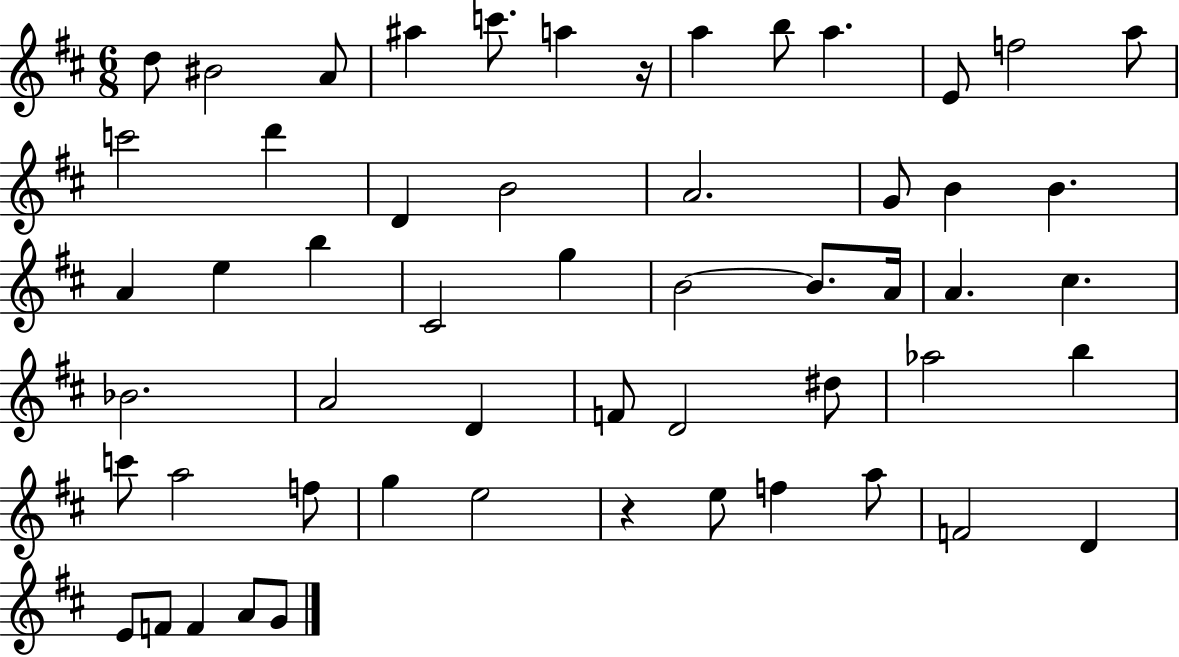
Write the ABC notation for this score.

X:1
T:
M:6/8
L:1/8
K:D
d ^B4 A | ^a2 =c'3/2 =a2 z/2 | a2 b a3 | E =f4 a |
=c'4 d'2 | D2 B4 | A6 | G B2 B3 |
A2 e2 b2 | C4 g2 | B4- B3/2 A/2 | A3 c3 |
_B6 | A4 D2 | =F D4 ^d | _a4 b2 |
=c' a4 =f | g2 e4 | z2 e =f2 a | =F4 D2 |
E =F =F2 A G |]